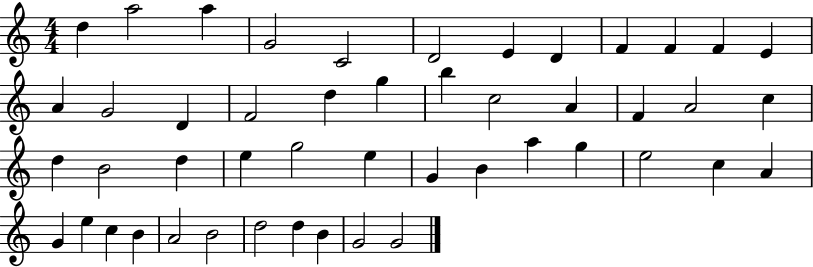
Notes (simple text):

D5/q A5/h A5/q G4/h C4/h D4/h E4/q D4/q F4/q F4/q F4/q E4/q A4/q G4/h D4/q F4/h D5/q G5/q B5/q C5/h A4/q F4/q A4/h C5/q D5/q B4/h D5/q E5/q G5/h E5/q G4/q B4/q A5/q G5/q E5/h C5/q A4/q G4/q E5/q C5/q B4/q A4/h B4/h D5/h D5/q B4/q G4/h G4/h